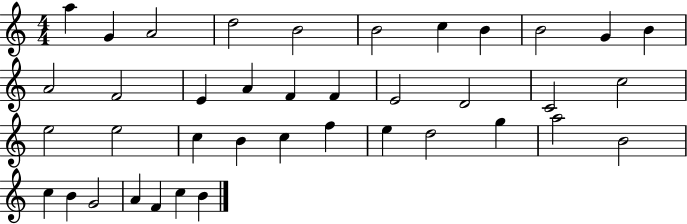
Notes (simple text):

A5/q G4/q A4/h D5/h B4/h B4/h C5/q B4/q B4/h G4/q B4/q A4/h F4/h E4/q A4/q F4/q F4/q E4/h D4/h C4/h C5/h E5/h E5/h C5/q B4/q C5/q F5/q E5/q D5/h G5/q A5/h B4/h C5/q B4/q G4/h A4/q F4/q C5/q B4/q